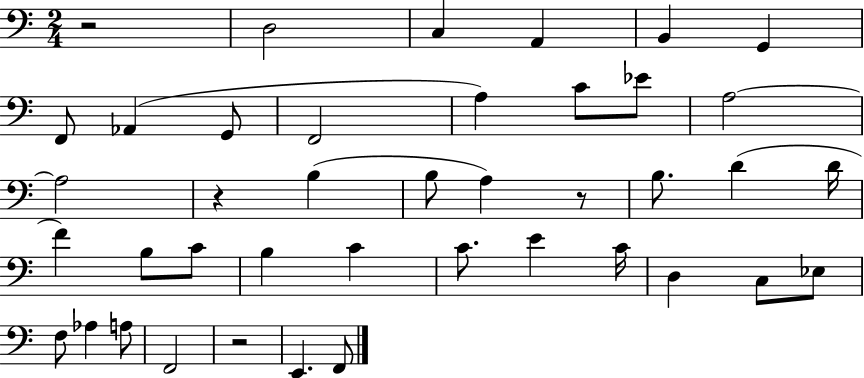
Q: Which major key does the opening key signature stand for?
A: C major